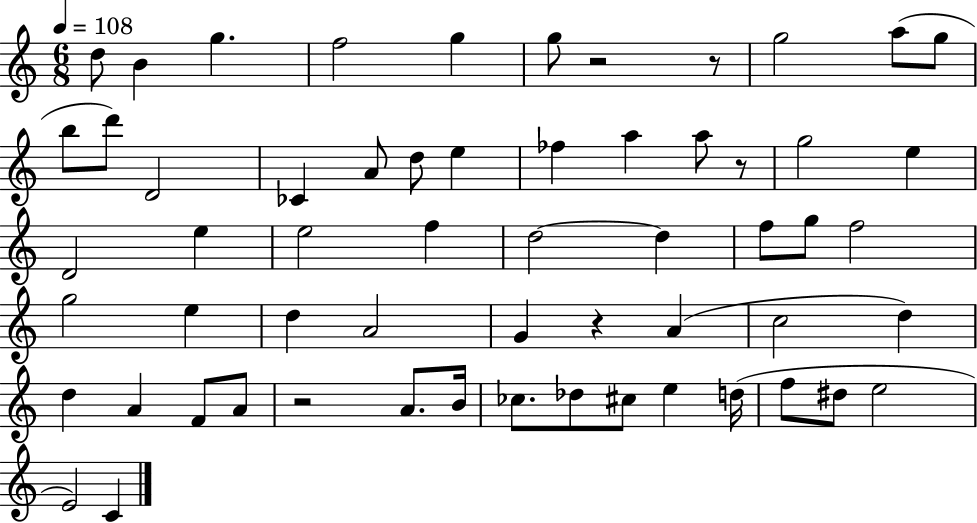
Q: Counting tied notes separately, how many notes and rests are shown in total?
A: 59